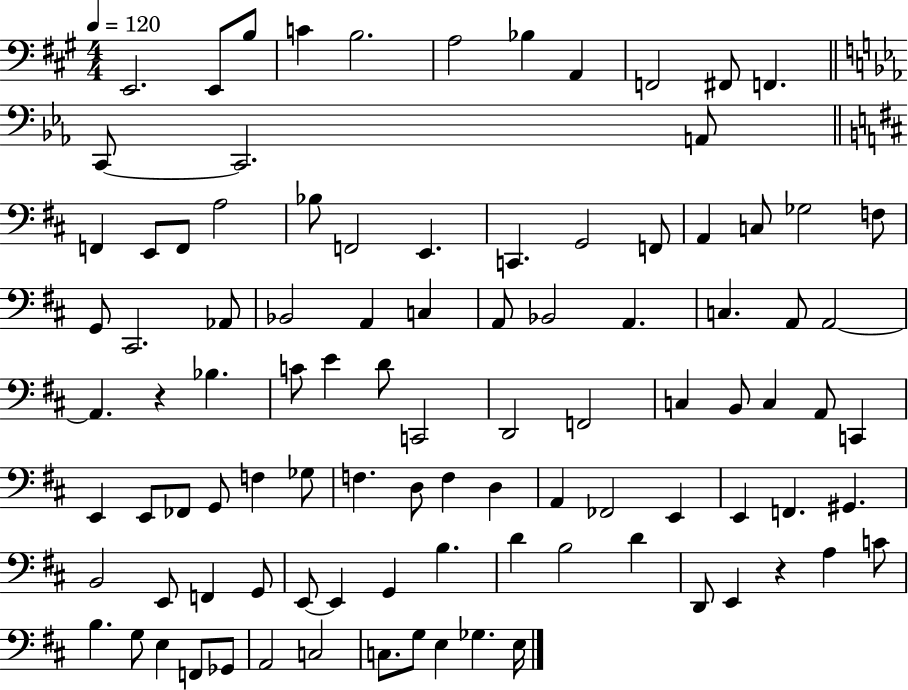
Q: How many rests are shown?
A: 2